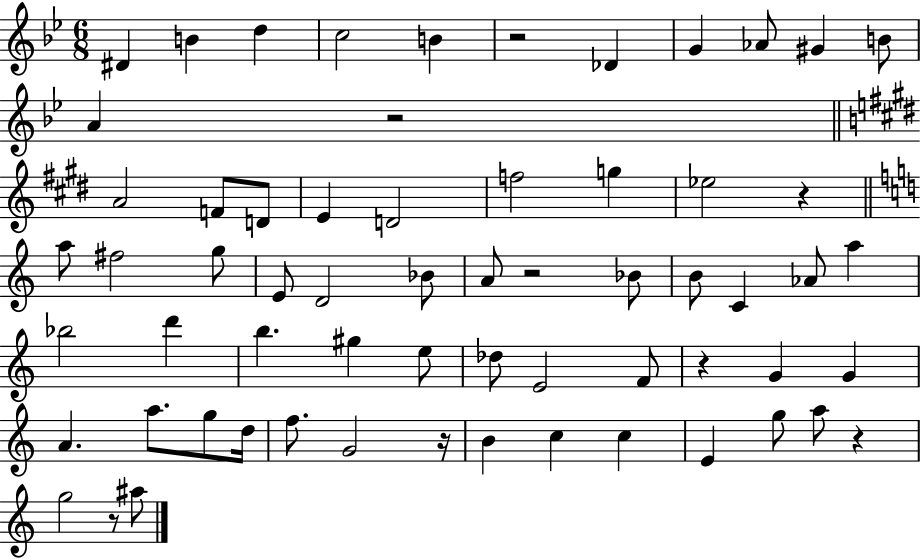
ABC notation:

X:1
T:
M:6/8
L:1/8
K:Bb
^D2 =B2 =d2 | c4 =B2 | z4 _D2 | G2 _A ^G2 =B |
A2 z4 ||
K:E
A4 =F =D | E2 =D4 | =f4 =g2 | _e4 z2 ||
K:C
a ^f4 g | E D4 _B | A z4 _B | B C2 _A =a2 |
_b4 d'2 | b3 ^g2 e | _d E4 F | z2 G2 G2 |
A3 a3/2 g d/2 | f3/2 G4 z/2 | B2 c2 c2 | E2 g a z2 |
g4 z ^a |]